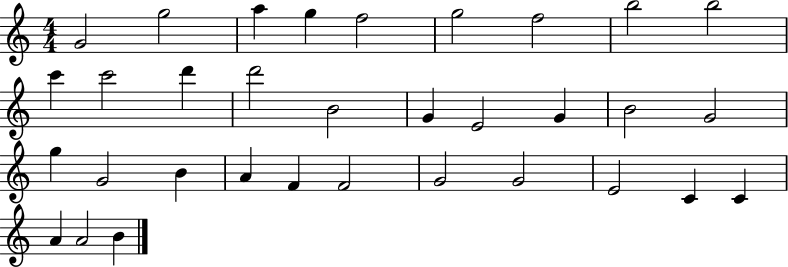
{
  \clef treble
  \numericTimeSignature
  \time 4/4
  \key c \major
  g'2 g''2 | a''4 g''4 f''2 | g''2 f''2 | b''2 b''2 | \break c'''4 c'''2 d'''4 | d'''2 b'2 | g'4 e'2 g'4 | b'2 g'2 | \break g''4 g'2 b'4 | a'4 f'4 f'2 | g'2 g'2 | e'2 c'4 c'4 | \break a'4 a'2 b'4 | \bar "|."
}